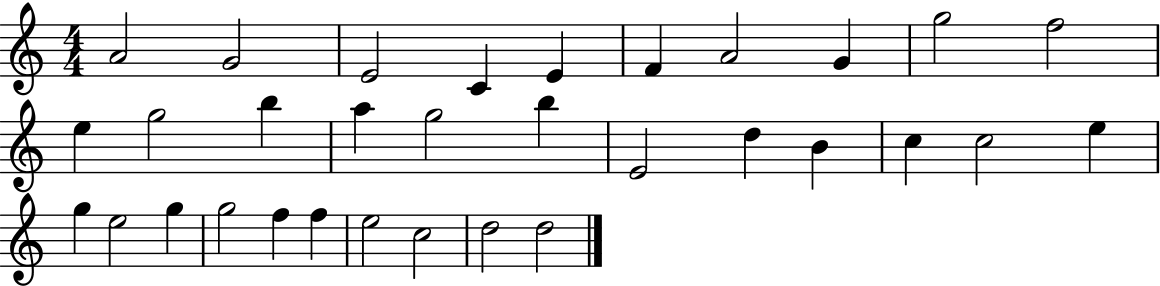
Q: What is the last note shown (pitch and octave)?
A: D5